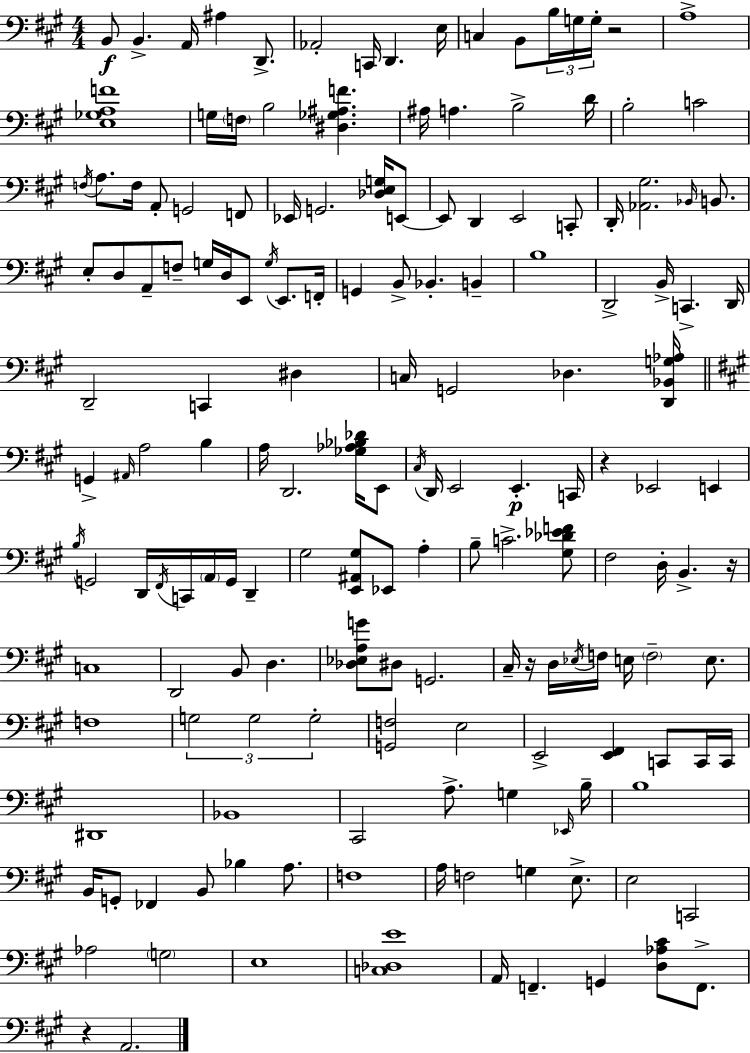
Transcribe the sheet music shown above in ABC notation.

X:1
T:
M:4/4
L:1/8
K:A clef=bass
!f!B,, !accent!B,,3 A,,/2 ^A,2 !accent!D,,3/2 | ._A,,4 =C,,/2 D,,3 E,/2 | =C,2 B,, (3B,/2 =G,/2 .=G,/2 z4 | !accent!A,8 |
[E,_G,A,=F]8 | =G,/2 =F,/2 B,4 [^D,_G,^A,=F]3 | ^A,/2 =A,3 !accent!B,4 D/2 | .B,4 =C4 |
{/=F,/2} A,3/2 =F,/2 .A,, =G,,4 =F,, | _E,,/2 =G,,6 [_D,=E,=G,]/2 =E,,- | E,, D,,2 E,,4 .=C,, | .D,,/2 [_A,,G,]6 {_B,,/2} =B,,3/2 |
.E, D, !tenuto!A,, !tenuto!=F, =G,/2 D,/2 E,, {/=G,/2} E,,3/2 .=F,,/2 | =G,,2 !accent!B,, ._B,,3 !tenuto!=B,,2 | B,8 | !accent!D,,4 !accent!B,,/2 !accent!=C,,3 D,,/2 |
!tenuto!D,,4 =C,,2 ^D,2 | =C,/2 =G,,4 _D,3 [=D,,_B,,=G,_A,]/2 ||
K:A clef=bass
!accent!=G,,2 {^A,,/2} =A,4 B,2 | A,/2 D,,6 [_G,_A,_B,_D]/2 E,, | {/C,/2} D,,/2 E,,4 !p!.E,,3 =C,,/2 | z2 _E,,4 =E,,2 |
{/B,/2} =G,,4 D,,/2 {/F,,/2} =C,,/2 A,,/2 =G,,/2 !tenuto!D,,2 | G,4 [E,,^A,,G,] _E,, .=A,2 | !tenuto!B, !accent!=C6 [G,_D_E=F] | F,4 .D,/2 !accent!B,,3 z/2 |
=C,8 | D,,4 B,, D,3 | [_D,_E,A,=G] ^D, =G,,6 | !tenuto!C,/2 z/2 D,/2 {/_E,/2} =F,/2 =E,/2 !tenuto!=F,4 =E,3/2 |
=F,8 | (3=G,4 =G,4 .=G,4 | [=G,,=F,]4 E,4 | !accent!E,,4 [E,,F,,]2 =C,, =C,,/2 =C,,/2 |
^D,,8 | _B,,8 | C,,4 !accent!A,3/2 =G,2 {_E,,/2} !tenuto!B,/2 | B,8 |
B,,/2 .=G,, _F,,2 B,, _B,2 A,3/2 | =F,8 | A,/2 =F,4 =G,2 !accent!E,3/2 | E,4 =C,,4 |
_A,4 =G,4 | E,8 | [=C,_D,E]8 | A,,/2 !tenuto!=F,,3 =G,,2 [D,_A,C] !accent!=F,,3/2 |
z2 A,,6 |]